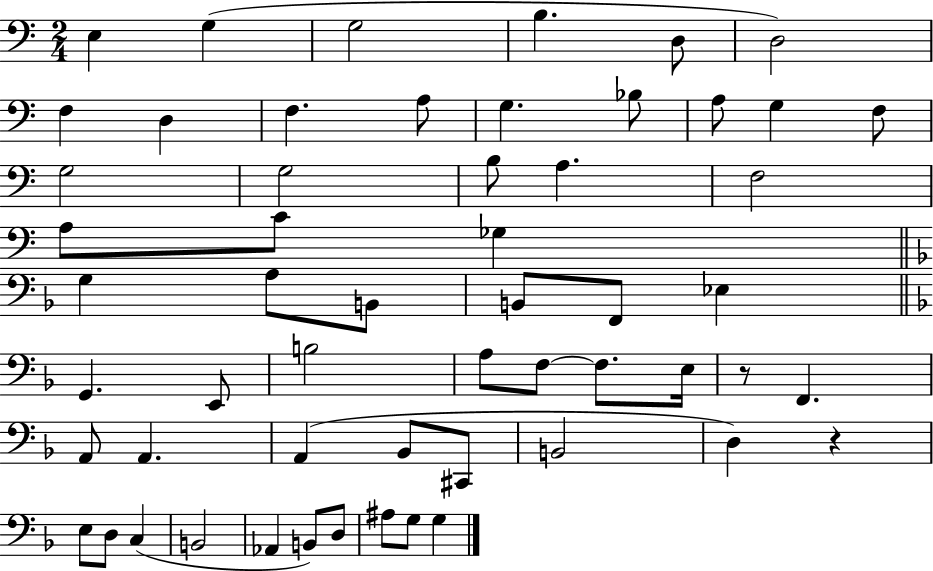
E3/q G3/q G3/h B3/q. D3/e D3/h F3/q D3/q F3/q. A3/e G3/q. Bb3/e A3/e G3/q F3/e G3/h G3/h B3/e A3/q. F3/h A3/e C4/e Gb3/q G3/q A3/e B2/e B2/e F2/e Eb3/q G2/q. E2/e B3/h A3/e F3/e F3/e. E3/s R/e F2/q. A2/e A2/q. A2/q Bb2/e C#2/e B2/h D3/q R/q E3/e D3/e C3/q B2/h Ab2/q B2/e D3/e A#3/e G3/e G3/q